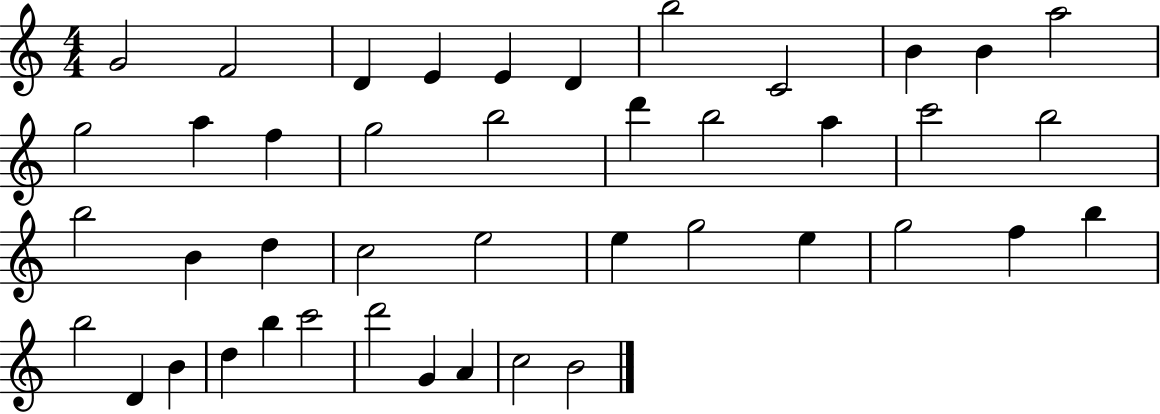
X:1
T:
M:4/4
L:1/8
K:C
G4 F4 | D2 E2 E2 D2 | b4 C4 | B2 B2 a4 |
g4 a2 f2 | g4 b4 | d'2 b4 a2 | c'4 b4 |
b4 B2 d2 | c4 e4 | e2 g4 e2 | g4 f2 b2 |
b4 D2 B2 | d2 b2 c'4 | d'4 G2 A2 | c4 B4 |]